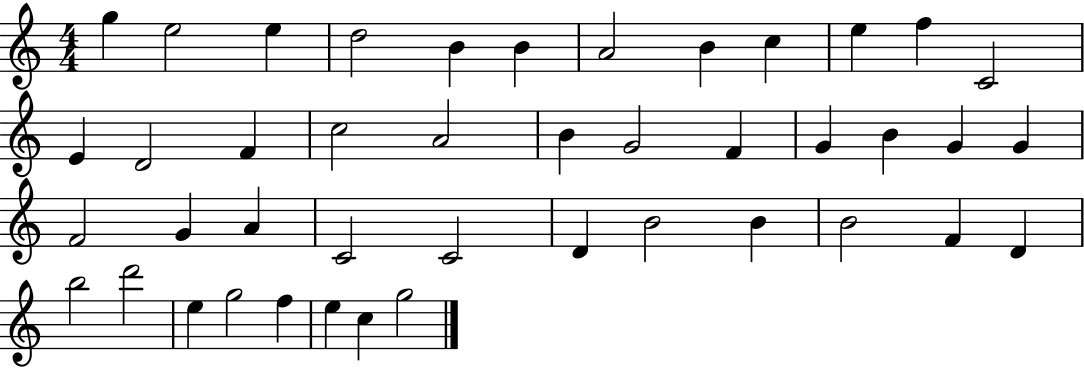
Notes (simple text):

G5/q E5/h E5/q D5/h B4/q B4/q A4/h B4/q C5/q E5/q F5/q C4/h E4/q D4/h F4/q C5/h A4/h B4/q G4/h F4/q G4/q B4/q G4/q G4/q F4/h G4/q A4/q C4/h C4/h D4/q B4/h B4/q B4/h F4/q D4/q B5/h D6/h E5/q G5/h F5/q E5/q C5/q G5/h